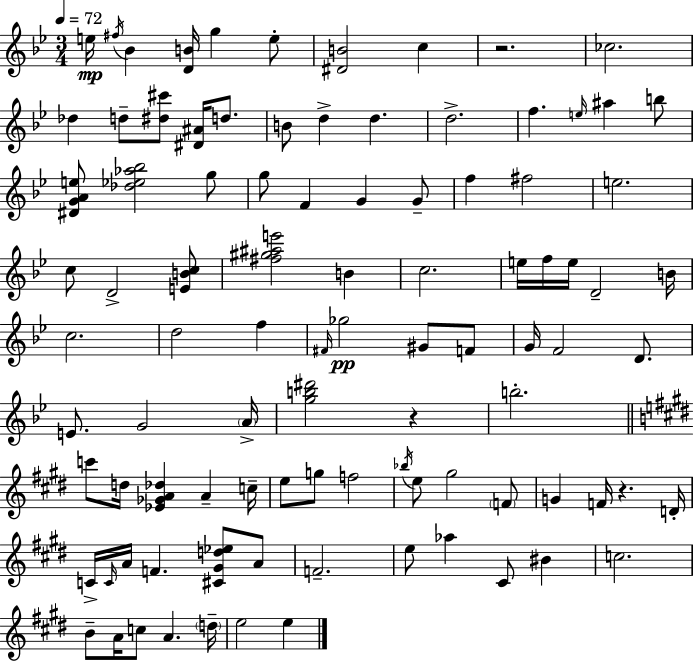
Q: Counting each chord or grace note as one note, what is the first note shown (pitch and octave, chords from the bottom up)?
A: E5